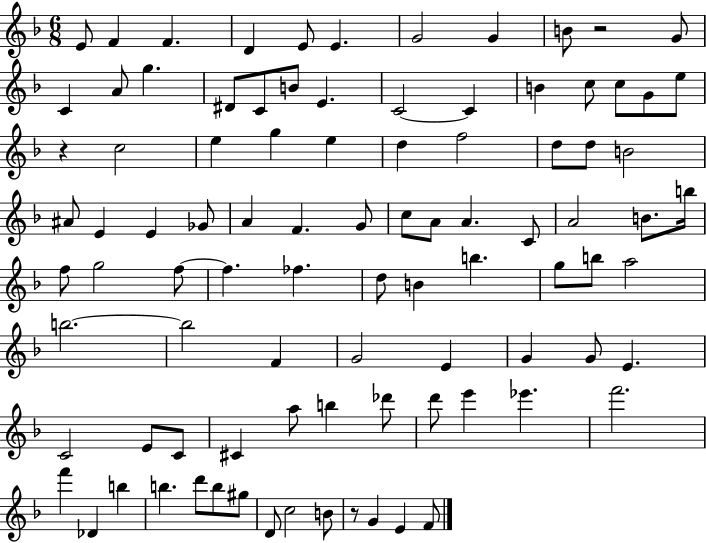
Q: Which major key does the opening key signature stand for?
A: F major